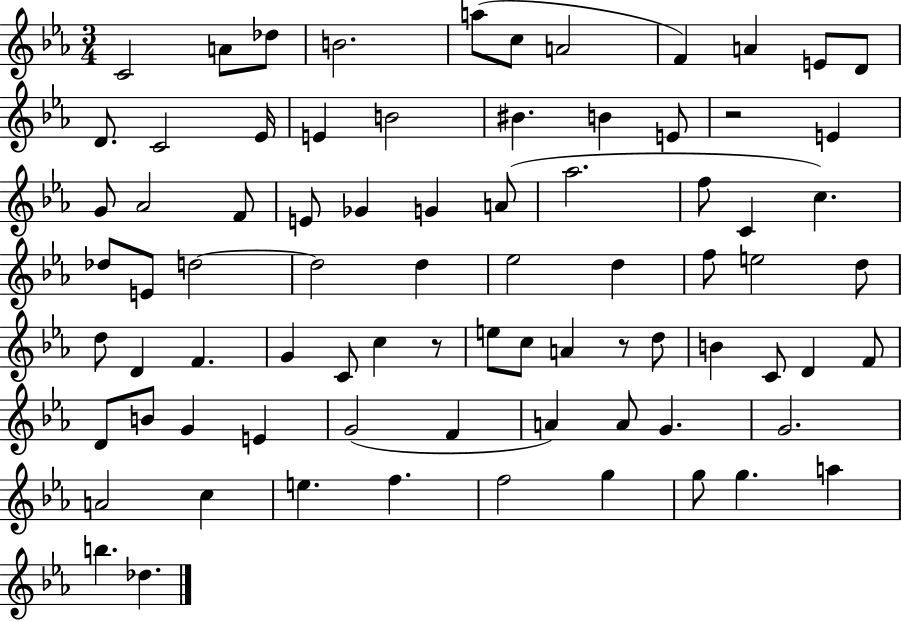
{
  \clef treble
  \numericTimeSignature
  \time 3/4
  \key ees \major
  c'2 a'8 des''8 | b'2. | a''8( c''8 a'2 | f'4) a'4 e'8 d'8 | \break d'8. c'2 ees'16 | e'4 b'2 | bis'4. b'4 e'8 | r2 e'4 | \break g'8 aes'2 f'8 | e'8 ges'4 g'4 a'8( | aes''2. | f''8 c'4 c''4.) | \break des''8 e'8 d''2~ | d''2 d''4 | ees''2 d''4 | f''8 e''2 d''8 | \break d''8 d'4 f'4. | g'4 c'8 c''4 r8 | e''8 c''8 a'4 r8 d''8 | b'4 c'8 d'4 f'8 | \break d'8 b'8 g'4 e'4 | g'2( f'4 | a'4) a'8 g'4. | g'2. | \break a'2 c''4 | e''4. f''4. | f''2 g''4 | g''8 g''4. a''4 | \break b''4. des''4. | \bar "|."
}